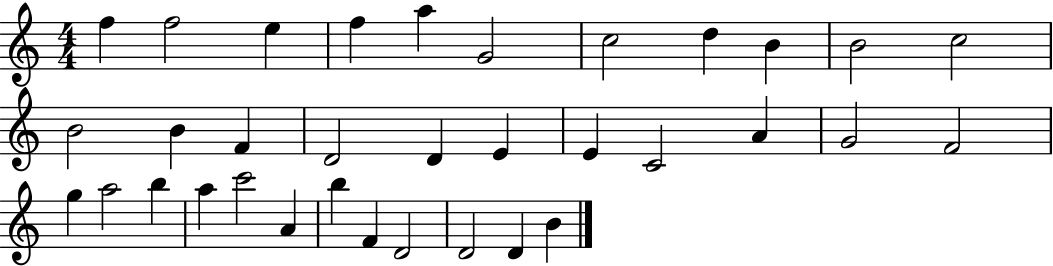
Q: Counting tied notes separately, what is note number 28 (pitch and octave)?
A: A4